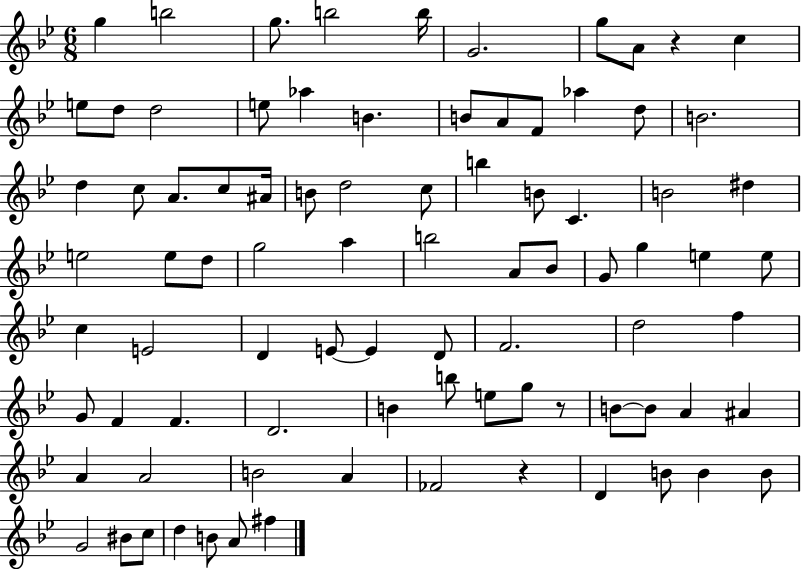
G5/q B5/h G5/e. B5/h B5/s G4/h. G5/e A4/e R/q C5/q E5/e D5/e D5/h E5/e Ab5/q B4/q. B4/e A4/e F4/e Ab5/q D5/e B4/h. D5/q C5/e A4/e. C5/e A#4/s B4/e D5/h C5/e B5/q B4/e C4/q. B4/h D#5/q E5/h E5/e D5/e G5/h A5/q B5/h A4/e Bb4/e G4/e G5/q E5/q E5/e C5/q E4/h D4/q E4/e E4/q D4/e F4/h. D5/h F5/q G4/e F4/q F4/q. D4/h. B4/q B5/e E5/e G5/e R/e B4/e B4/e A4/q A#4/q A4/q A4/h B4/h A4/q Fb4/h R/q D4/q B4/e B4/q B4/e G4/h B#4/e C5/e D5/q B4/e A4/e F#5/q